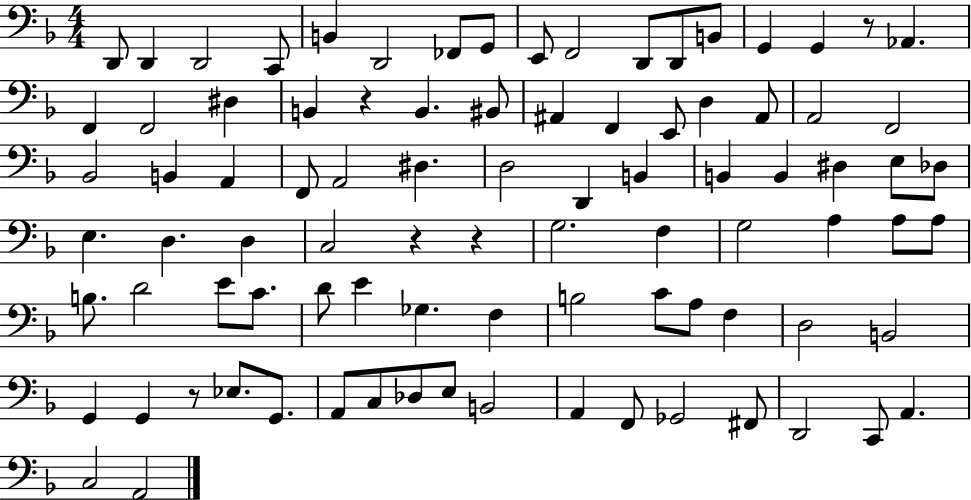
X:1
T:
M:4/4
L:1/8
K:F clef=bass
D,, D,,2 D,,4 C,, | =B,,2 D,,4 _F,, G,, | E,, F,,4 D,, D,, =B,, | G,,2 G,,2 z _A,,3 |
F,,2 F,,4 ^D,2 | =B,,2 z2 =B,,3 ^B,, | ^A,,2 F,,2 E,, D,2 ^A,, | A,,4 F,,4 |
B,,4 =B,,2 A,,2 | F,, A,,4 ^D,3 | D,4 D,,2 =B,,2 | =B,,2 =B,,2 ^D,2 E, _D, |
E,3 D,3 D,2 | C,4 z2 z2 | G,6 F,2 | G,4 A,2 A, A, |
=B,3/2 D4 E C3/2 | D E2 _G,3 F,2 | =B,4 C A, F,2 | D,4 =B,,4 |
G,,2 G,,2 z _E,3/2 G,,3/2 | A,, C, _D, E, =B,,4 | A,,2 F,, _G,,4 ^F,, | D,,4 C,, A,,3 |
C,4 A,,4 |]